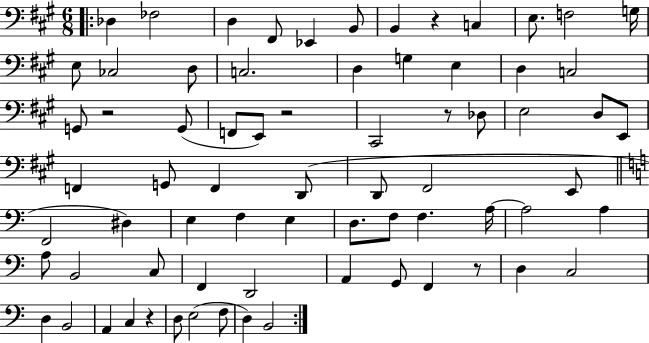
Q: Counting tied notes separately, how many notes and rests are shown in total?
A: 72